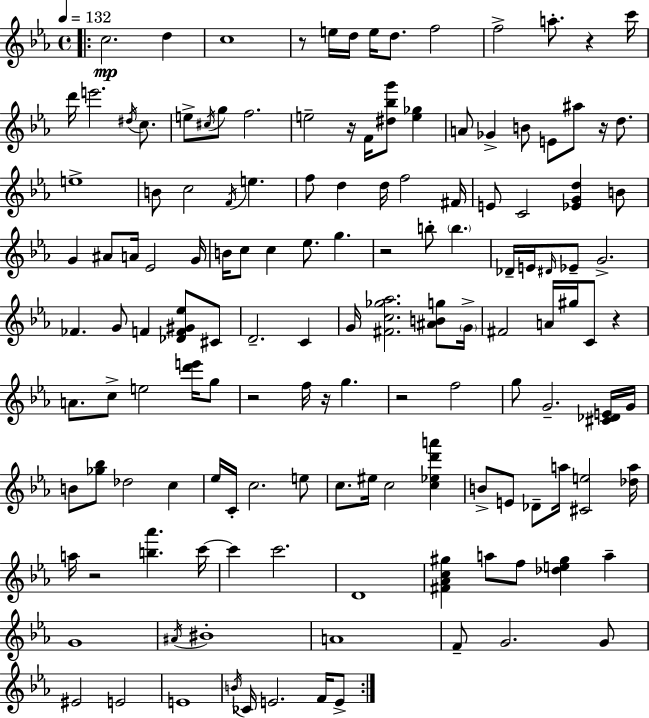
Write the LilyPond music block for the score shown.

{
  \clef treble
  \time 4/4
  \defaultTimeSignature
  \key c \minor
  \tempo 4 = 132
  \repeat volta 2 { \bar ".|:" c''2.\mp d''4 | c''1 | r8 e''16 d''16 e''16 d''8. f''2 | f''2-> a''8.-. r4 c'''16 | \break d'''16 e'''2. \acciaccatura { dis''16 } c''8. | e''8-> \acciaccatura { cis''16 } g''8 f''2. | e''2-- r16 f'16 <dis'' bes'' g'''>8 <e'' ges''>4 | a'8 ges'4-> b'8 e'8 ais''8 r16 d''8. | \break e''1-> | b'8 c''2 \acciaccatura { f'16 } e''4. | f''8 d''4 d''16 f''2 fis'16 | e'8 c'2 <ees' g' d''>4 b'8 | \break g'4 ais'8 a'16 ees'2 g'16 | b'16 c''8 c''4 ees''8. g''4. | r2 b''8-. \parenthesize b''4. | des'16-- e'16 \grace { dis'16 } ees'8-- g'2.-> | \break fes'4. g'8 f'4 <des' f' gis' ees''>8 cis'8 | d'2.-- c'4 | g'16 <fis' c'' ges'' aes''>2. <ais' b' g''>8 \parenthesize g'16-> | fis'2 a'16 gis''16 c'8 r4 | \break a'8. c''8-> e''2 <d''' e'''>16 g''8 | r2 f''16 r16 g''4. | r2 f''2 | g''8 g'2.-- <cis' des' e'>16 g'16 | \break b'8 <ges'' bes''>8 des''2 c''4 | ees''16 c'16-. c''2. e''8 | c''8. eis''16 c''2 <c'' ees'' d''' a'''>4 | b'8-> e'8 des'8-- a''16 <cis' e''>2 <des'' a''>16 | \break a''16 r2 <b'' aes'''>4. c'''16~ | c'''4 c'''2. | d'1 | <fis' aes' c'' gis''>4 a''8 f''8 <des'' e'' gis''>4 a''4-- | \break g'1 | \acciaccatura { ais'16 } bis'1-. | a'1 | f'8-- g'2. g'8 | \break eis'2 e'2 | e'1 | \acciaccatura { b'16 } ces'16 e'2. f'16 e'8-> | }
}